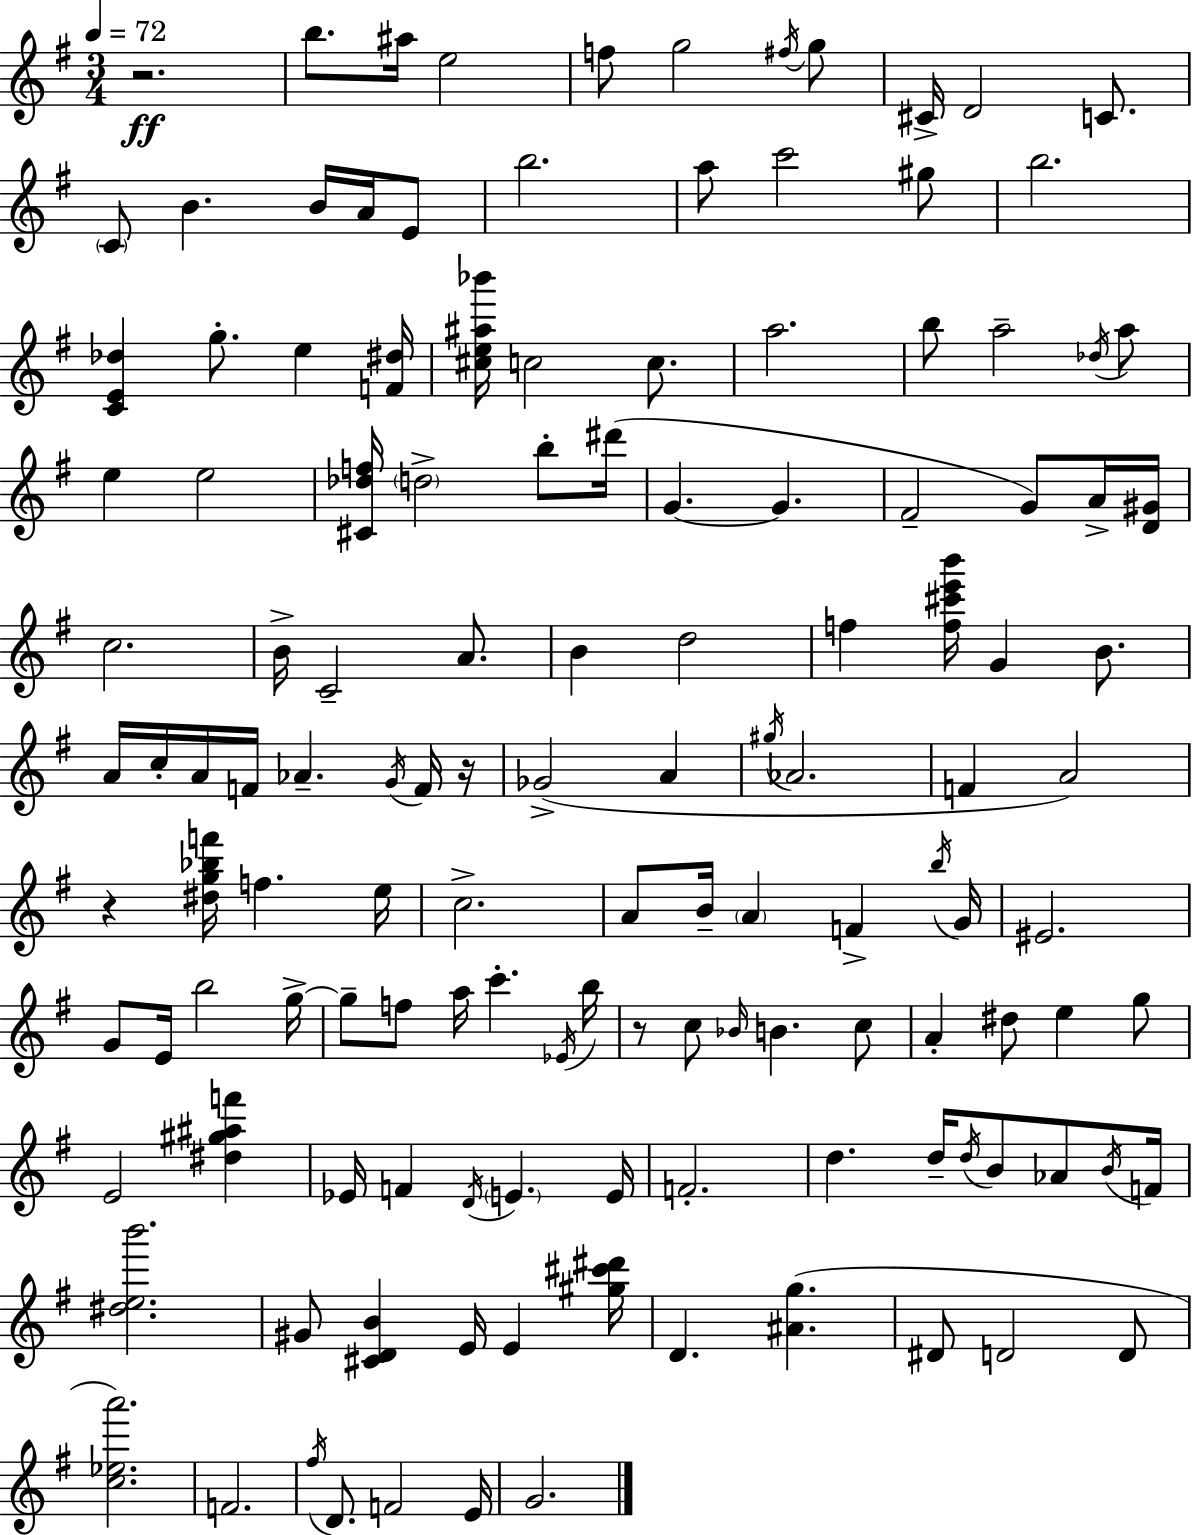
{
  \clef treble
  \numericTimeSignature
  \time 3/4
  \key g \major
  \tempo 4 = 72
  r2.\ff | b''8. ais''16 e''2 | f''8 g''2 \acciaccatura { fis''16 } g''8 | cis'16-> d'2 c'8. | \break \parenthesize c'8 b'4. b'16 a'16 e'8 | b''2. | a''8 c'''2 gis''8 | b''2. | \break <c' e' des''>4 g''8.-. e''4 <f' dis''>16 | <cis'' e'' ais'' bes'''>16 c''2 c''8. | a''2. | b''8 a''2-- \acciaccatura { des''16 } a''8 | \break e''4 e''2 | <cis' des'' f''>16 \parenthesize d''2-> b''8-. dis'''16( | g'4.~ g'4. | fis'2-- g'8) a'16-> <d' gis'>16 | \break c''2. | b'16-> c'2-- a'8. | b'4 d''2 | f''4 <f'' cis''' e''' b'''>16 g'4 b'8. | \break a'16 c''16-. a'16 f'16 aes'4.-- \acciaccatura { g'16 } f'16 r16 | ges'2->( a'4 | \acciaccatura { gis''16 } aes'2. | f'4 a'2) | \break r4 <dis'' g'' bes'' f'''>16 f''4. e''16 | c''2.-> | a'8 b'16-- \parenthesize a'4 f'4-> \acciaccatura { b''16 } g'16 | eis'2. | \break g'8 e'16 b''2 g''16->~ | g''8-- f''8 a''16 c'''4.-. \acciaccatura { ees'16 } b''16 | r8 c''8 \grace { bes'16 } b'4. c''8 | a'4-. dis''8 e''4 g''8 | \break e'2 <dis'' gis'' ais'' f'''>4 | ees'16 f'4 \acciaccatura { d'16 } \parenthesize e'4. e'16 | f'2.-. | d''4. d''16-- \acciaccatura { d''16 } b'8 aes'8 \acciaccatura { b'16 } f'16 | \break <dis'' e'' b'''>2. | gis'8 <cis' d' b'>4 e'16 e'4 <gis'' cis''' dis'''>16 | d'4. <ais' g''>4.( | dis'8 d'2 d'8 | \break <c'' ees'' a'''>2.) | f'2. | \acciaccatura { fis''16 } d'8. f'2 e'16 | g'2. | \break \bar "|."
}